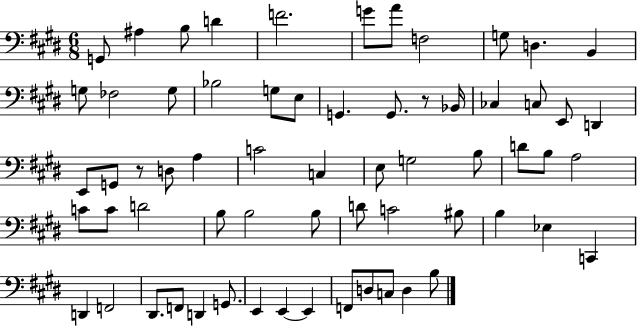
G2/e A#3/q B3/e D4/q F4/h. G4/e A4/e F3/h G3/e D3/q. B2/q G3/e Fb3/h G3/e Bb3/h G3/e E3/e G2/q. G2/e. R/e Bb2/s Cb3/q C3/e E2/e D2/q E2/e G2/e R/e D3/e A3/q C4/h C3/q E3/e G3/h B3/e D4/e B3/e A3/h C4/e C4/e D4/h B3/e B3/h B3/e D4/e C4/h B#3/e B3/q Eb3/q C2/q D2/q F2/h D#2/e. F2/e D2/q G2/e. E2/q E2/q E2/q F2/e D3/e C3/e D3/q B3/e